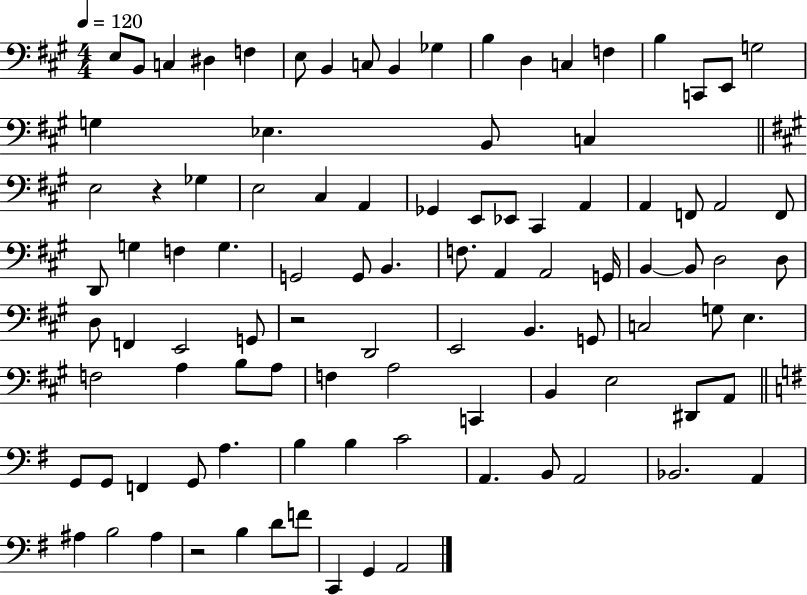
{
  \clef bass
  \numericTimeSignature
  \time 4/4
  \key a \major
  \tempo 4 = 120
  e8 b,8 c4 dis4 f4 | e8 b,4 c8 b,4 ges4 | b4 d4 c4 f4 | b4 c,8 e,8 g2 | \break g4 ees4. b,8 c4 | \bar "||" \break \key a \major e2 r4 ges4 | e2 cis4 a,4 | ges,4 e,8 ees,8 cis,4 a,4 | a,4 f,8 a,2 f,8 | \break d,8 g4 f4 g4. | g,2 g,8 b,4. | f8. a,4 a,2 g,16 | b,4~ b,8 d2 d8 | \break d8 f,4 e,2 g,8 | r2 d,2 | e,2 b,4. g,8 | c2 g8 e4. | \break f2 a4 b8 a8 | f4 a2 c,4 | b,4 e2 dis,8 a,8 | \bar "||" \break \key e \minor g,8 g,8 f,4 g,8 a4. | b4 b4 c'2 | a,4. b,8 a,2 | bes,2. a,4 | \break ais4 b2 ais4 | r2 b4 d'8 f'8 | c,4 g,4 a,2 | \bar "|."
}